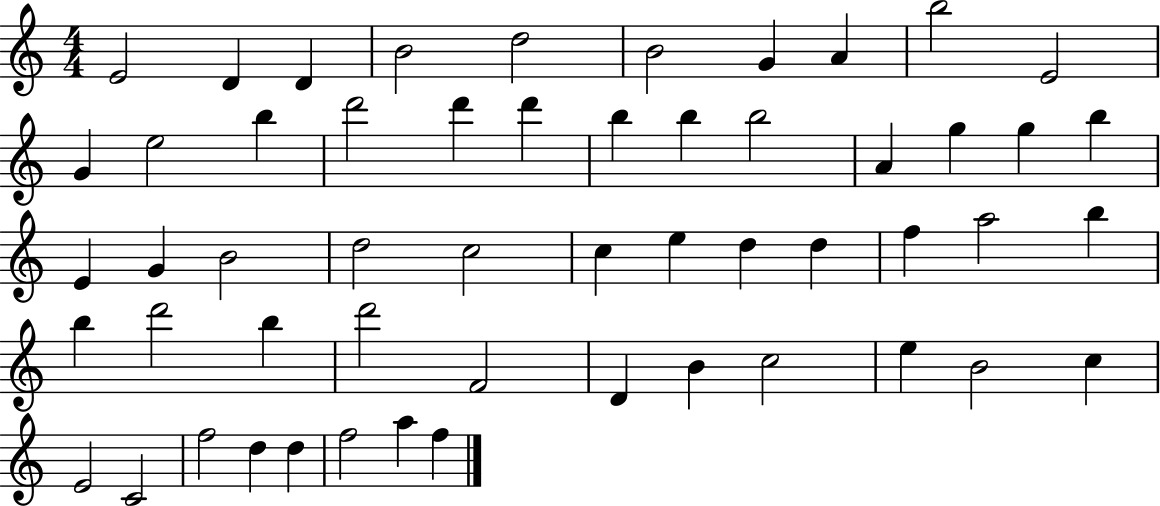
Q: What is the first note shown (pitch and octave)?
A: E4